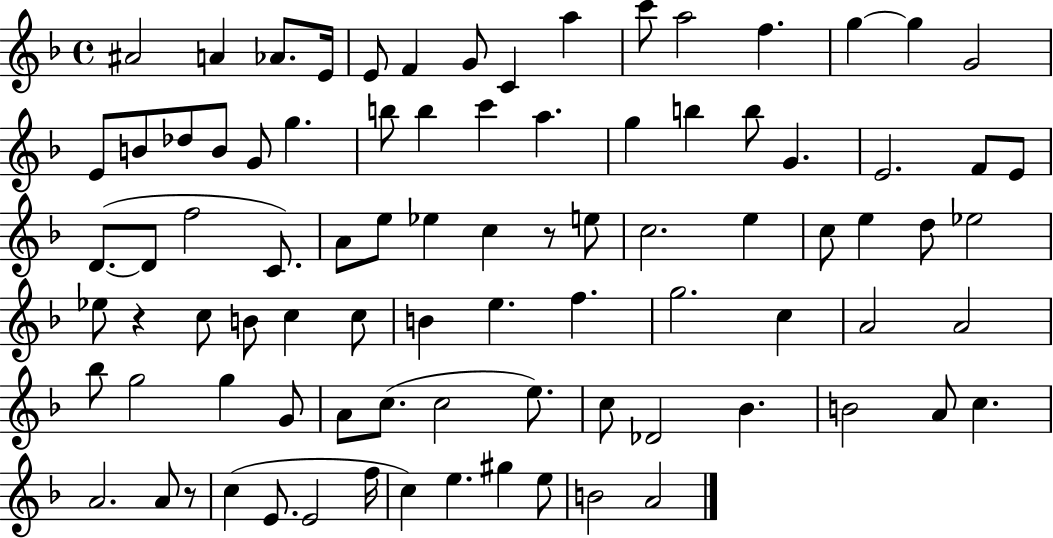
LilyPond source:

{
  \clef treble
  \time 4/4
  \defaultTimeSignature
  \key f \major
  ais'2 a'4 aes'8. e'16 | e'8 f'4 g'8 c'4 a''4 | c'''8 a''2 f''4. | g''4~ g''4 g'2 | \break e'8 b'8 des''8 b'8 g'8 g''4. | b''8 b''4 c'''4 a''4. | g''4 b''4 b''8 g'4. | e'2. f'8 e'8 | \break d'8.~( d'8 f''2 c'8.) | a'8 e''8 ees''4 c''4 r8 e''8 | c''2. e''4 | c''8 e''4 d''8 ees''2 | \break ees''8 r4 c''8 b'8 c''4 c''8 | b'4 e''4. f''4. | g''2. c''4 | a'2 a'2 | \break bes''8 g''2 g''4 g'8 | a'8 c''8.( c''2 e''8.) | c''8 des'2 bes'4. | b'2 a'8 c''4. | \break a'2. a'8 r8 | c''4( e'8. e'2 f''16 | c''4) e''4. gis''4 e''8 | b'2 a'2 | \break \bar "|."
}